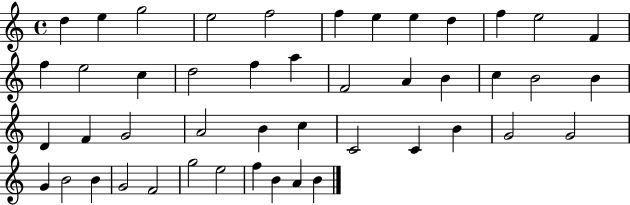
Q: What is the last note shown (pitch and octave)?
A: B4